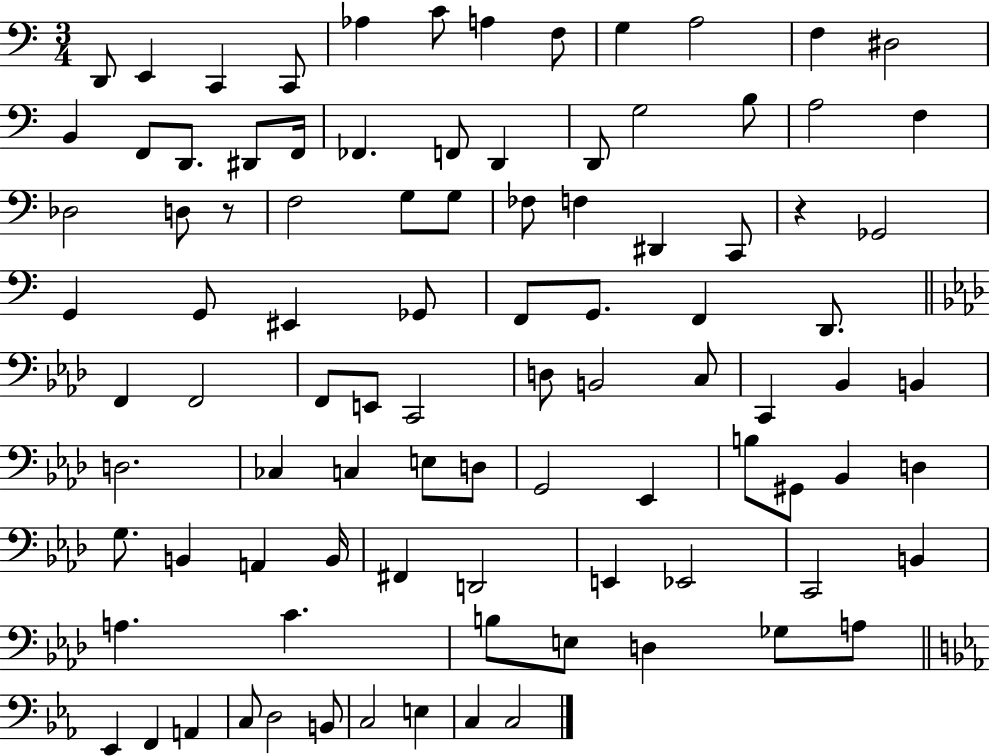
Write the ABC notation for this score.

X:1
T:
M:3/4
L:1/8
K:C clef=bass
D,, E,,2 C,,2 C,, | _A,2 C =A,2 F, | G,2 A,4 | F,2 ^D,4 |
B,,2 F,, D,,3/2 ^D,, F,,/2 | _F,,3 =F,, D,,2 | D,, G,4 B, | A,4 F,2 |
_D,4 =D, z | F,4 G, G, | _F, =F,2 ^D,,2 C,, | z2 _G,,4 |
G,,2 G,, ^E,,2 _G,, | F,, G,,3/2 F,,2 D,,3/2 ||
K:Ab clef=bass
F,,2 F,,4 | F,, =E,, C,,4 | =D, =B,,4 C, | C,,2 B,,2 =B,,2 |
=D,6 | _C,2 =C,2 =E, =D, | G,,4 E,,2 | =B, ^G,, _B,,2 =D,2 |
G,3/2 =B,,2 =A,,2 =B,,/2 | ^F,,2 =D,,4 | =E,,2 _E,,4 | C,,4 =B,,2 |
=A,3 C3 | =B, =E, =D,2 _G, =A, ||
K:Cm clef=bass
E,,2 F,,2 =A,,2 | C, D,4 =B,, | C,4 =E,2 | C,2 C,4 |]